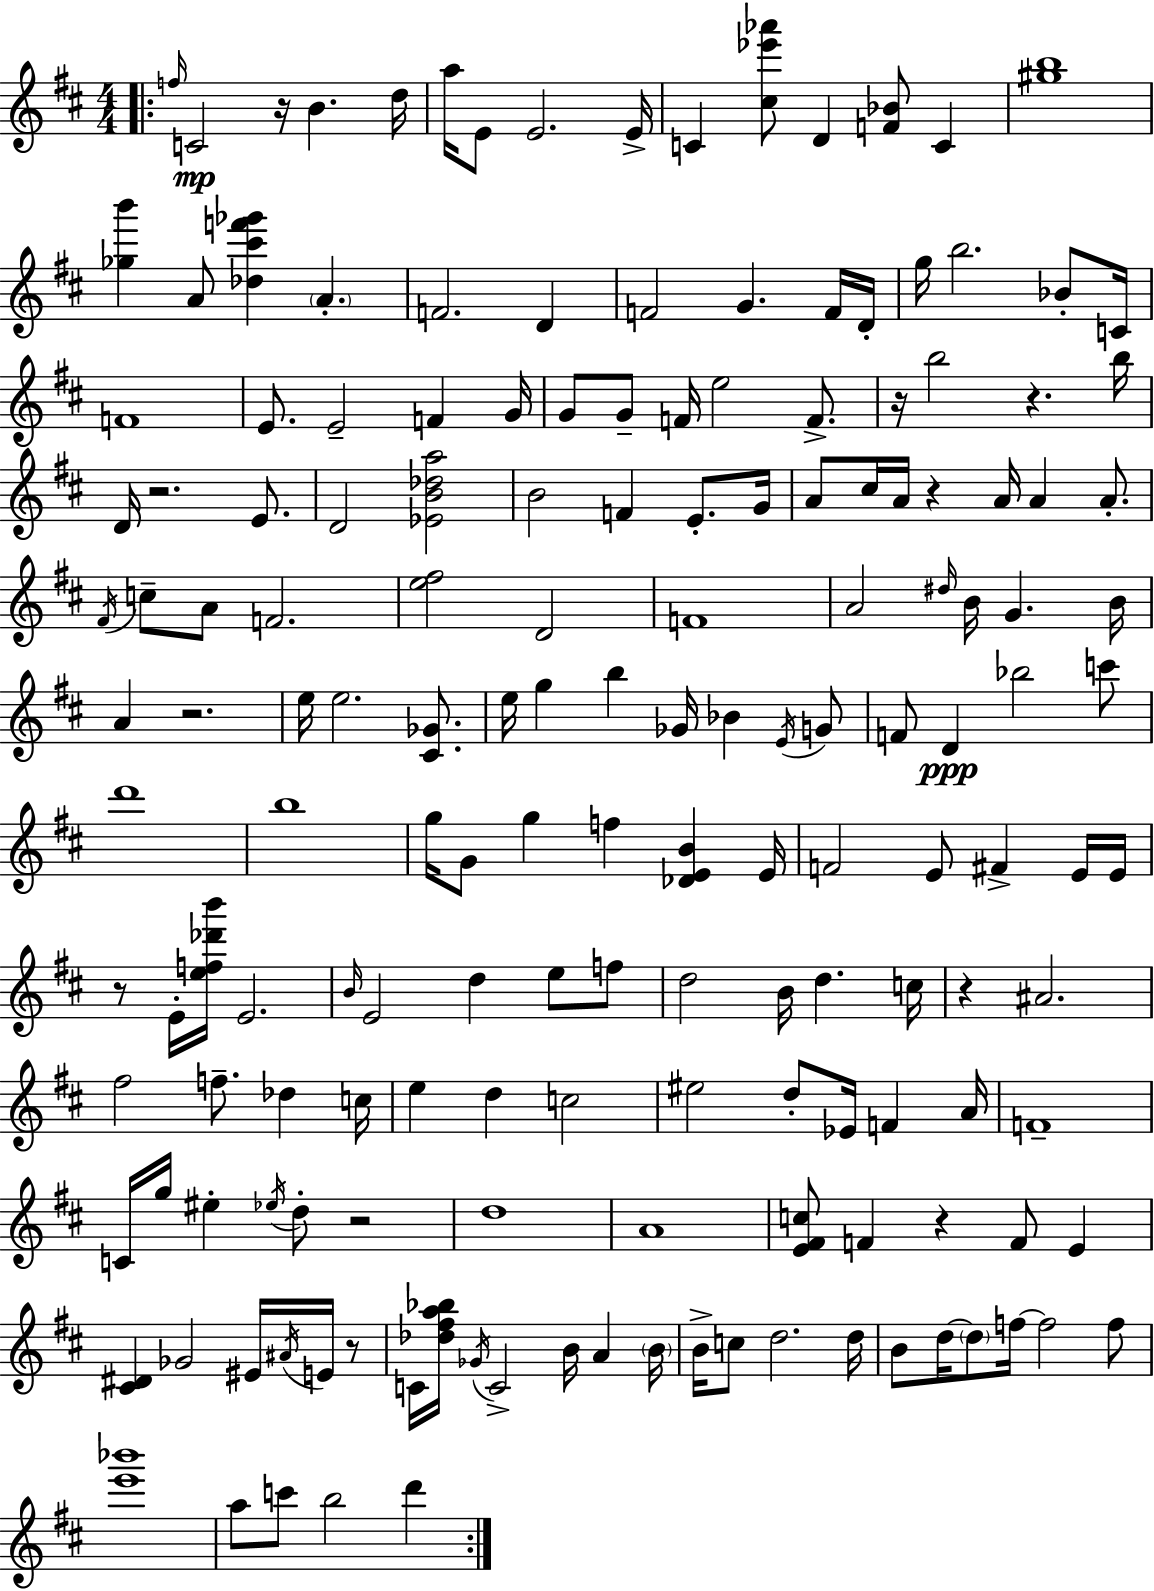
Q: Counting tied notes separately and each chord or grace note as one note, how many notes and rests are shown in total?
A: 169